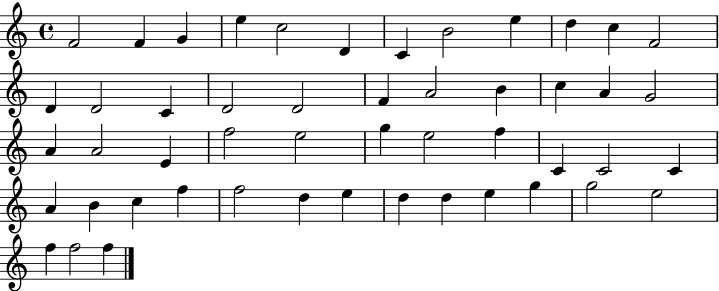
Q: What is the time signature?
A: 4/4